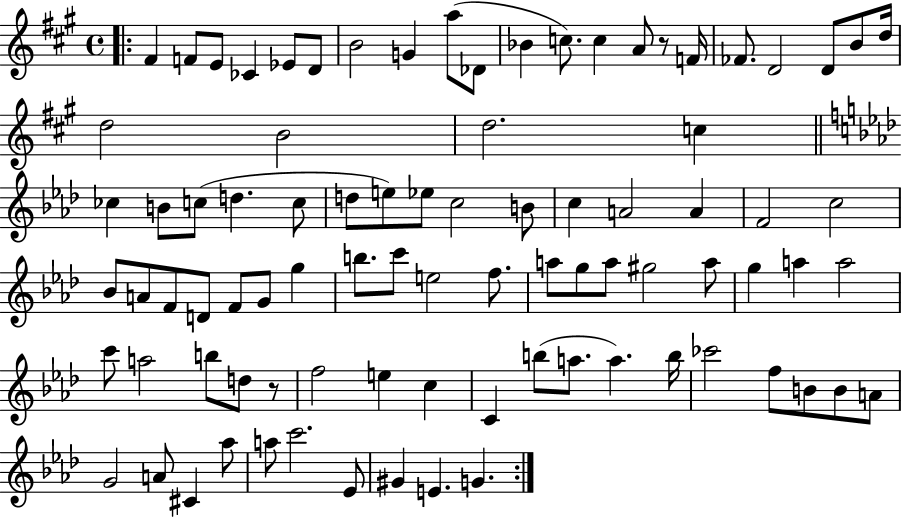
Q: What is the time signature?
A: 4/4